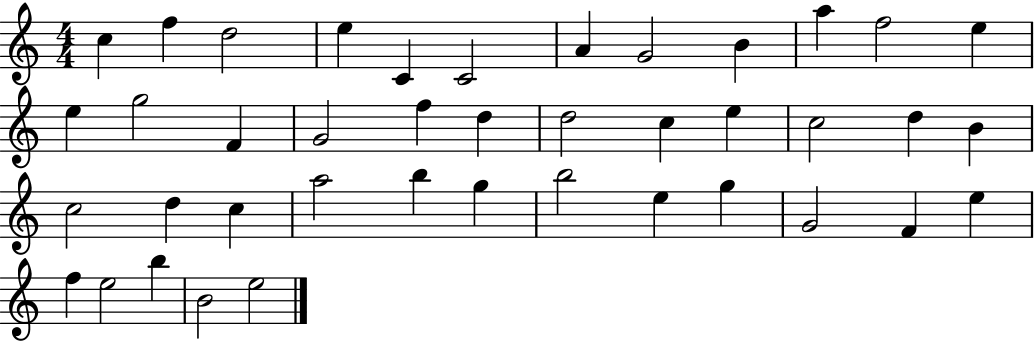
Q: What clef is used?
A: treble